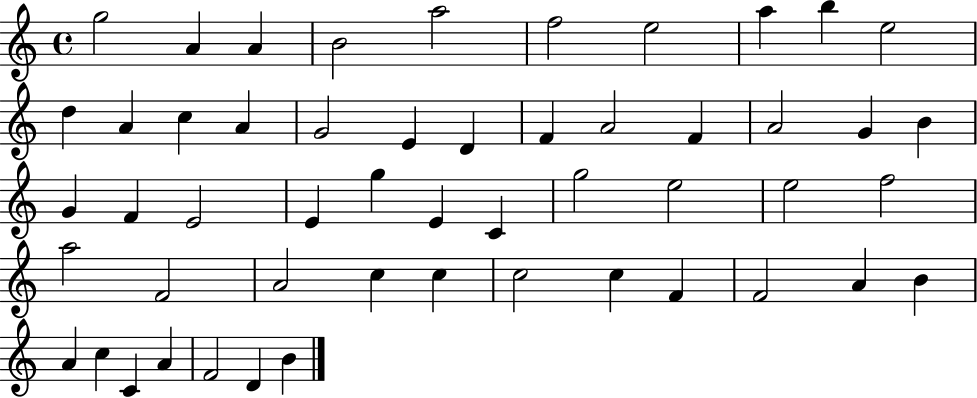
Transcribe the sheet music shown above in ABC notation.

X:1
T:
M:C
L:1/8
K:C
g4 A2 A2 | B4 a4 | f4 e4 | a2 b2 e4 |
d2 A2 c2 A2 | G4 E2 D2 | F2 A4 F2 | A4 G2 B2 |
G2 F2 E4 | E2 g2 E2 C2 | g4 e4 | e4 f4 |
a4 F4 | A4 c2 c2 | c4 c2 F2 | F4 A2 B2 |
A2 c2 C2 A2 | F4 D2 B2 |]